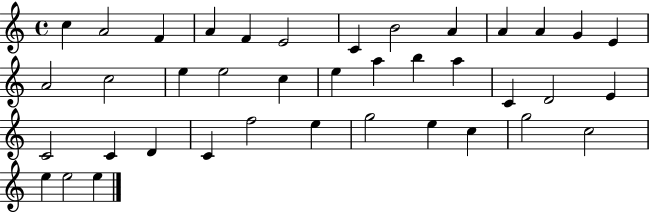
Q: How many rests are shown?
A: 0